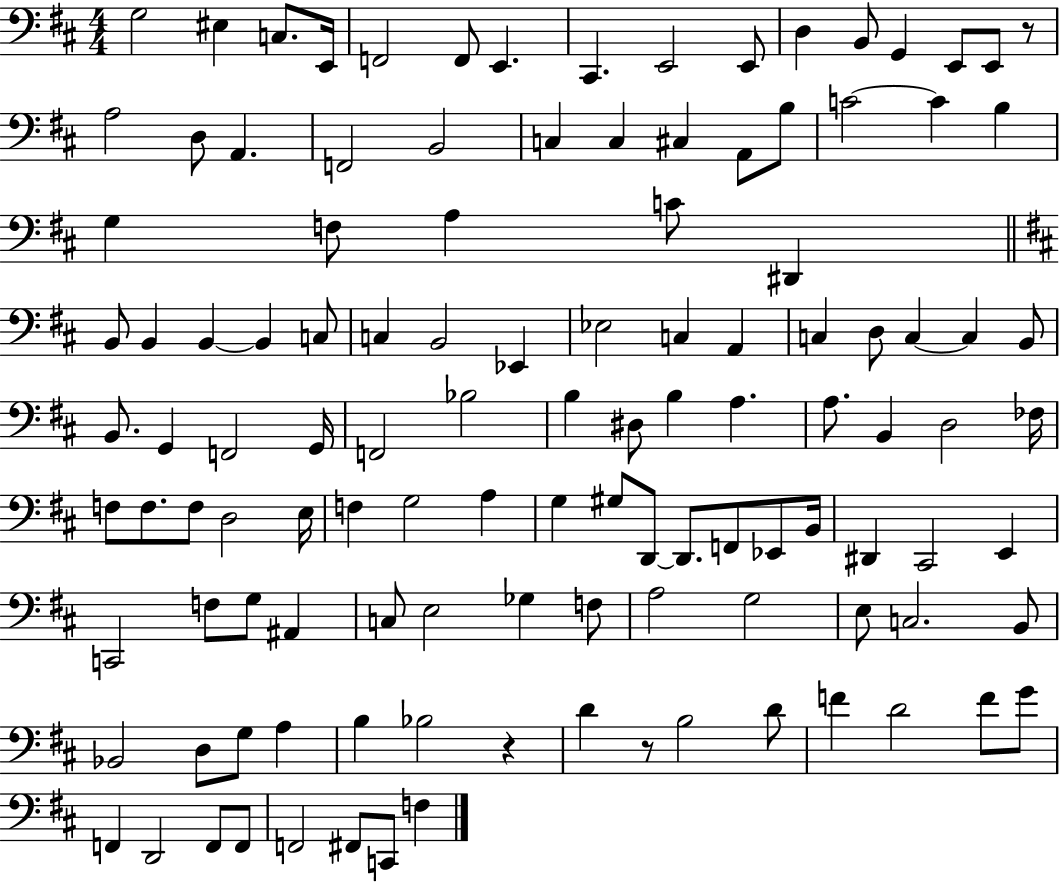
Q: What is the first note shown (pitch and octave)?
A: G3